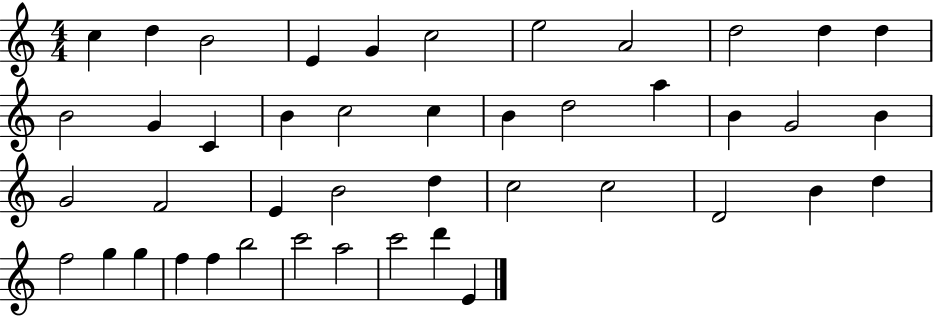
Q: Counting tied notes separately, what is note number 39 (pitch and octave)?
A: B5